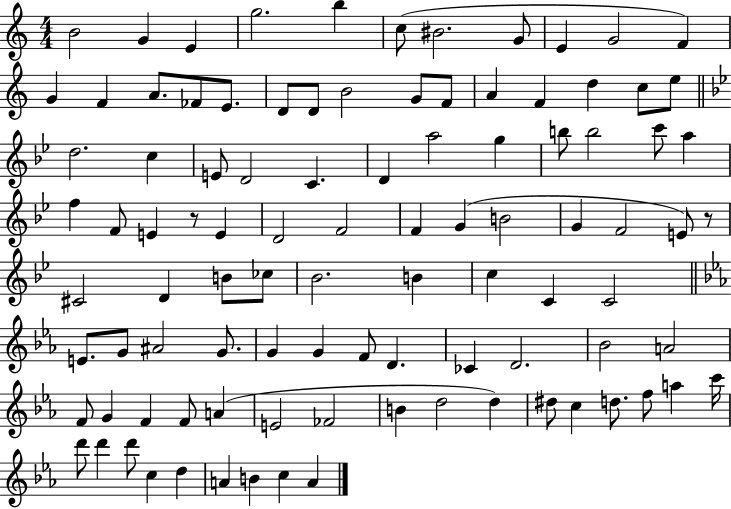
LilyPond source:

{
  \clef treble
  \numericTimeSignature
  \time 4/4
  \key c \major
  b'2 g'4 e'4 | g''2. b''4 | c''8( bis'2. g'8 | e'4 g'2 f'4) | \break g'4 f'4 a'8. fes'8 e'8. | d'8 d'8 b'2 g'8 f'8 | a'4 f'4 d''4 c''8 e''8 | \bar "||" \break \key g \minor d''2. c''4 | e'8 d'2 c'4. | d'4 a''2 g''4 | b''8 b''2 c'''8 a''4 | \break f''4 f'8 e'4 r8 e'4 | d'2 f'2 | f'4 g'4( b'2 | g'4 f'2 e'8) r8 | \break cis'2 d'4 b'8 ces''8 | bes'2. b'4 | c''4 c'4 c'2 | \bar "||" \break \key c \minor e'8. g'8 ais'2 g'8. | g'4 g'4 f'8 d'4. | ces'4 d'2. | bes'2 a'2 | \break f'8 g'4 f'4 f'8 a'4( | e'2 fes'2 | b'4 d''2 d''4) | dis''8 c''4 d''8. f''8 a''4 c'''16 | \break d'''8 d'''4 d'''8 c''4 d''4 | a'4 b'4 c''4 a'4 | \bar "|."
}